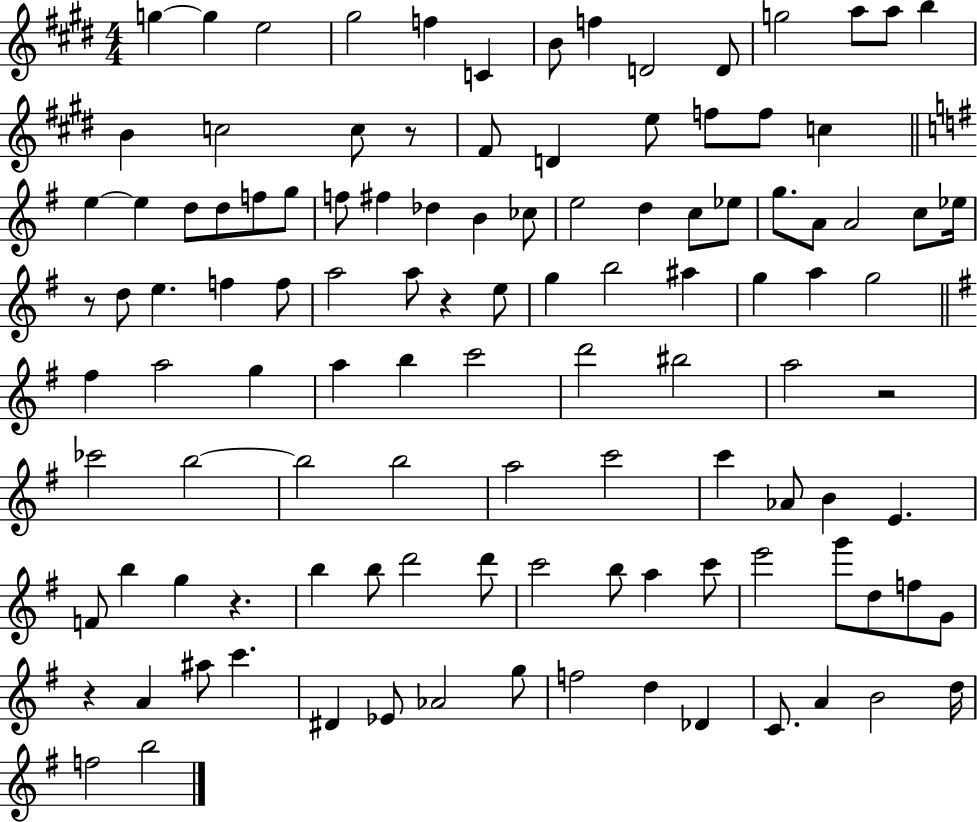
G5/q G5/q E5/h G#5/h F5/q C4/q B4/e F5/q D4/h D4/e G5/h A5/e A5/e B5/q B4/q C5/h C5/e R/e F#4/e D4/q E5/e F5/e F5/e C5/q E5/q E5/q D5/e D5/e F5/e G5/e F5/e F#5/q Db5/q B4/q Cb5/e E5/h D5/q C5/e Eb5/e G5/e. A4/e A4/h C5/e Eb5/s R/e D5/e E5/q. F5/q F5/e A5/h A5/e R/q E5/e G5/q B5/h A#5/q G5/q A5/q G5/h F#5/q A5/h G5/q A5/q B5/q C6/h D6/h B#5/h A5/h R/h Cb6/h B5/h B5/h B5/h A5/h C6/h C6/q Ab4/e B4/q E4/q. F4/e B5/q G5/q R/q. B5/q B5/e D6/h D6/e C6/h B5/e A5/q C6/e E6/h G6/e D5/e F5/e G4/e R/q A4/q A#5/e C6/q. D#4/q Eb4/e Ab4/h G5/e F5/h D5/q Db4/q C4/e. A4/q B4/h D5/s F5/h B5/h